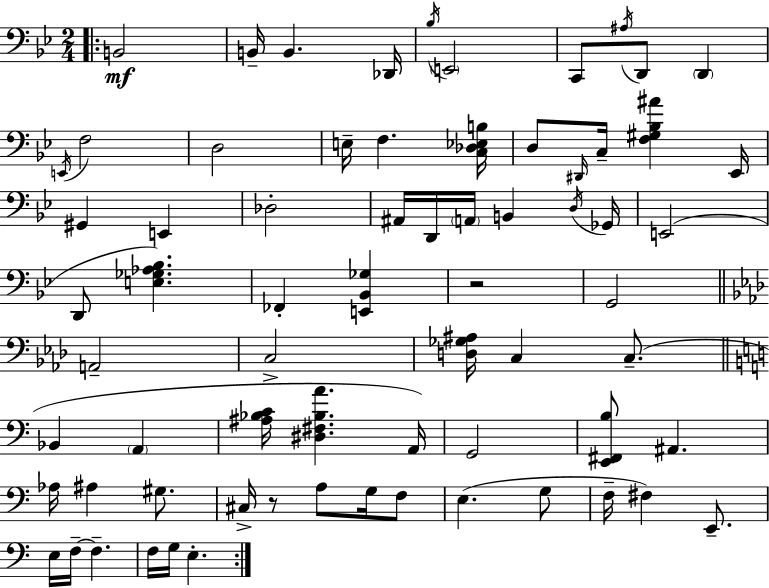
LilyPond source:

{
  \clef bass
  \numericTimeSignature
  \time 2/4
  \key g \minor
  \repeat volta 2 { \bar ".|:" b,2\mf | b,16-- b,4. des,16 | \acciaccatura { bes16 } \parenthesize e,2 | c,8 \acciaccatura { ais16 } d,8 \parenthesize d,4 | \break \acciaccatura { e,16 } f2 | d2 | e16-- f4. <c des ees b>16 | d8 \grace { dis,16 } c16-- <f gis bes ais'>4 ees,16 | \break gis,4 e,4 | des2-. | ais,16 d,16 \parenthesize a,16 b,4 \acciaccatura { d16 } ges,16 | e,2( | \break d,8 <e ges aes bes>4.) | fes,4-. <e, bes, ges>4 | r2 | g,2 | \break \bar "||" \break \key f \minor a,2-- | c2-> | <d ges ais>16 c4 c8.--( | \bar "||" \break \key c \major bes,4 \parenthesize a,4 | <ais bes c'>16 <dis fis bes a'>4. a,16) | g,2 | <e, fis, b>8 ais,4. | \break aes16 ais4 gis8. | cis16-> r8 a8 g16 f8 | e4.( g8 | f16-- fis4) e,8.-- | \break e16 f16--~ f4.-- | f16 g16 e4.-. | }
}